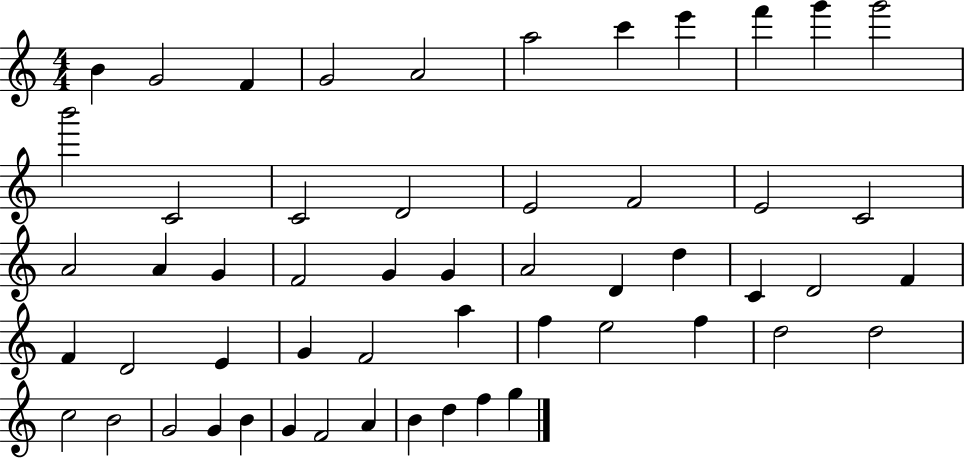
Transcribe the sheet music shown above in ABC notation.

X:1
T:
M:4/4
L:1/8
K:C
B2 G4 F2 | G4 A4 | a4 c'2 e'2 | f'2 g'2 g'4 |
b'4 C4 | C4 D4 | E4 F4 | E4 C4 |
A4 A2 G2 | F4 G2 G2 | A4 D2 d2 | C2 D4 F2 |
F2 D4 E2 | G2 F4 a2 | f2 e4 f2 | d4 d4 |
c4 B4 | G4 G2 B2 | G2 F4 A2 | B2 d2 f2 g2 |]